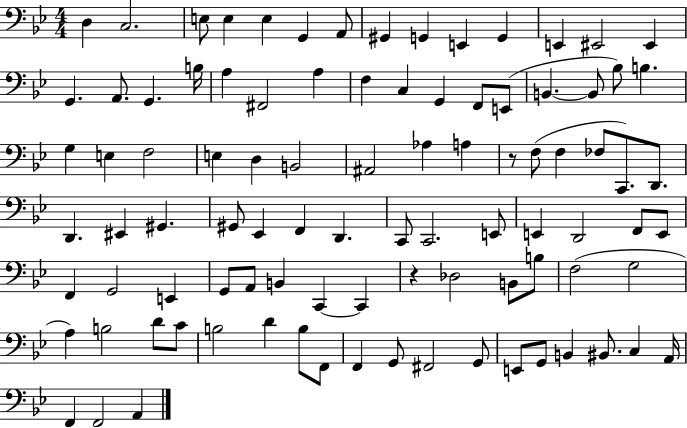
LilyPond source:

{
  \clef bass
  \numericTimeSignature
  \time 4/4
  \key bes \major
  d4 c2. | e8 e4 e4 g,4 a,8 | gis,4 g,4 e,4 g,4 | e,4 eis,2 eis,4 | \break g,4. a,8. g,4. b16 | a4 fis,2 a4 | f4 c4 g,4 f,8 e,8( | b,4.~ b,8 bes8) b4. | \break g4 e4 f2 | e4 d4 b,2 | ais,2 aes4 a4 | r8 f8( f4 fes8 c,8.) d,8. | \break d,4. eis,4 gis,4. | gis,8 ees,4 f,4 d,4. | c,8 c,2. e,8 | e,4 d,2 f,8 e,8 | \break f,4 g,2 e,4 | g,8 a,8 b,4 c,4~ c,4 | r4 des2 b,8 b8 | f2( g2 | \break a4) b2 d'8 c'8 | b2 d'4 b8 f,8 | f,4 g,8 fis,2 g,8 | e,8 g,8 b,4 bis,8. c4 a,16 | \break f,4 f,2 a,4 | \bar "|."
}